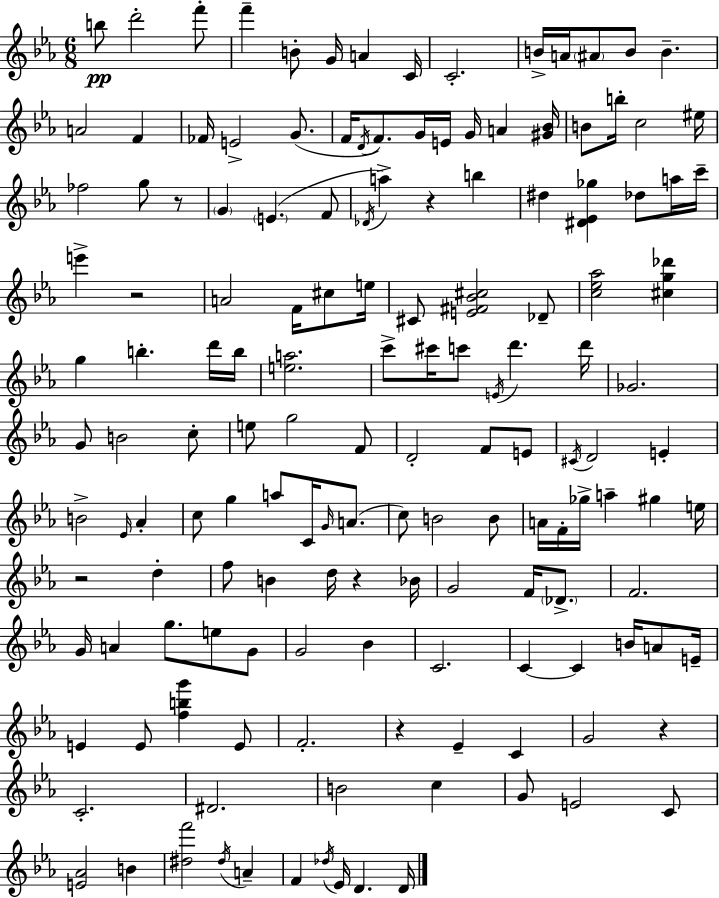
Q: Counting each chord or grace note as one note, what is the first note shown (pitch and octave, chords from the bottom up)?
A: B5